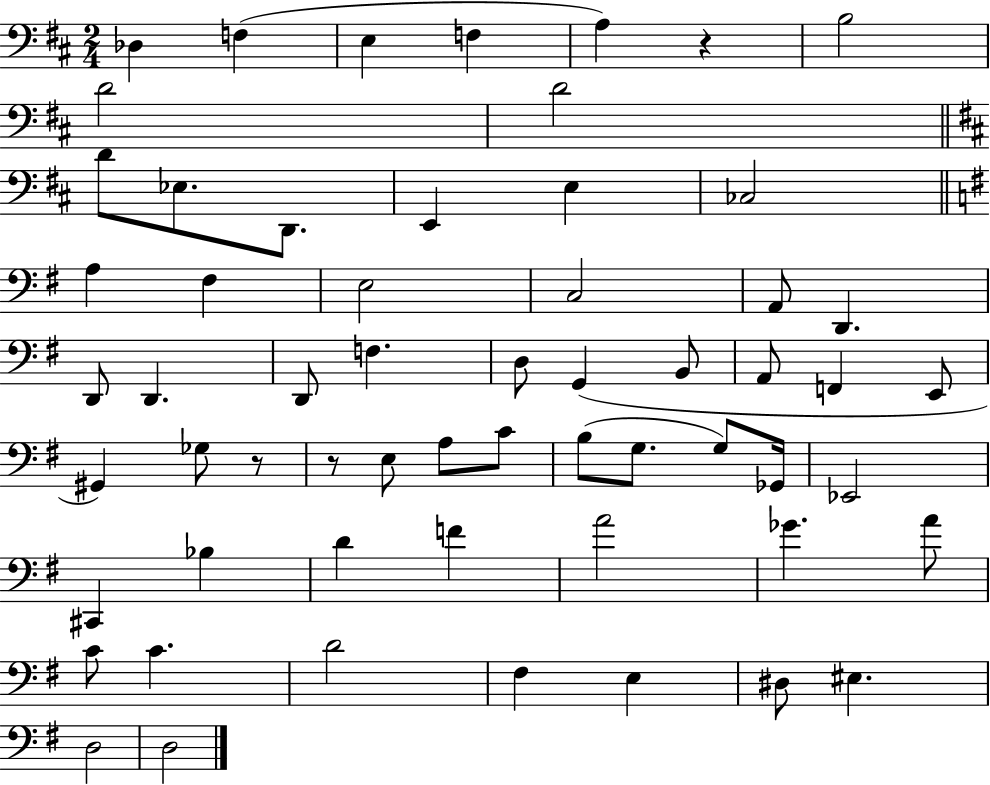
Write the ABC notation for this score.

X:1
T:
M:2/4
L:1/8
K:D clef=bass
_D,2 (=F,2 | E,2 =F,2 | A,2) z2 | B,4 |
D4 | D4 ||
K:Bm clef=bass
D _E,3/2 D,,3/2 | E,,2 E,2 | _C,4 ||
K:G clef=bass
A,2 F,2 | E,4 | C,4 | A,, D,,3 |
D,, D,,3 | D,, =F,3 | D, (G,,2 B,, | A,, =F,,2 E,, |
^G,,2) _G, z | z E, A, C | (B, G,3/2 G,) _G,,/2 | _E,,4 |
^C,,2 _B,2 | D2 =F2 | A4 | _G3 A |
C C3 | D4 | F,2 E,2 | ^D, ^E,3 |
D,4 | D,4 |]